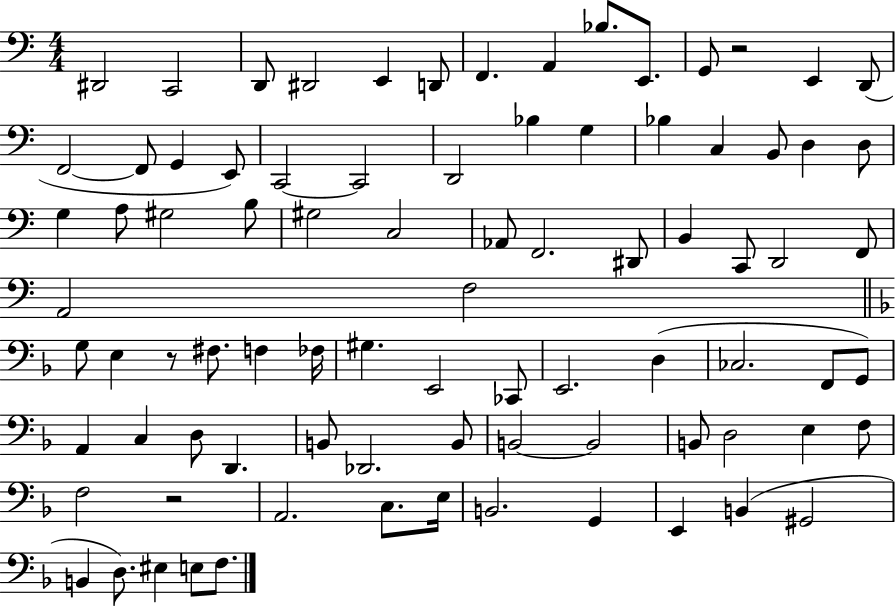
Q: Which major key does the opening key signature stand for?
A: C major